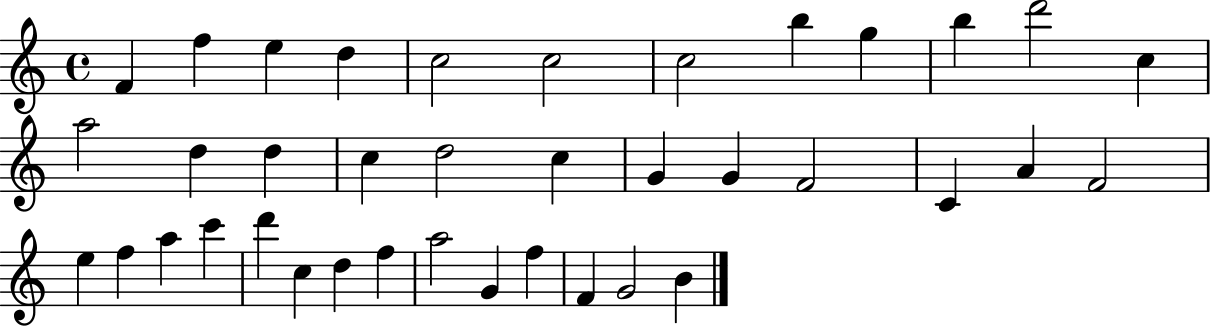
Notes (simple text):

F4/q F5/q E5/q D5/q C5/h C5/h C5/h B5/q G5/q B5/q D6/h C5/q A5/h D5/q D5/q C5/q D5/h C5/q G4/q G4/q F4/h C4/q A4/q F4/h E5/q F5/q A5/q C6/q D6/q C5/q D5/q F5/q A5/h G4/q F5/q F4/q G4/h B4/q